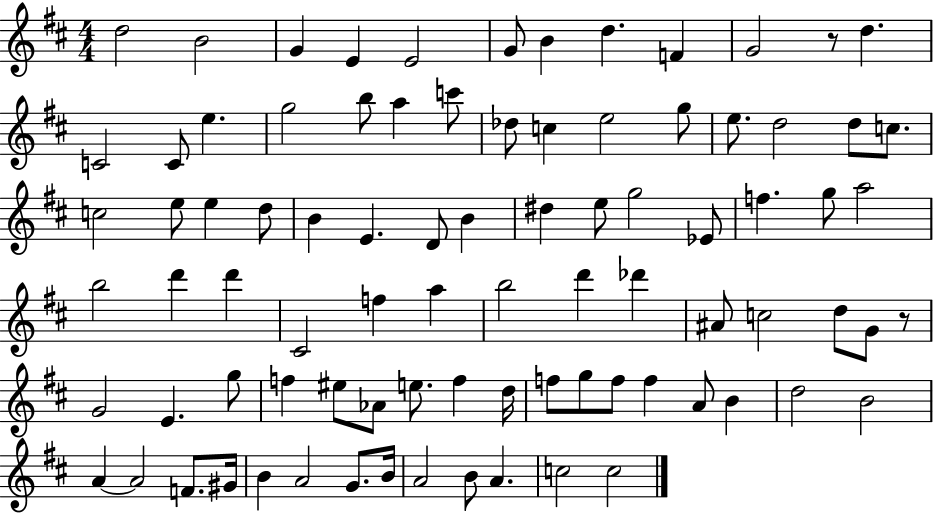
{
  \clef treble
  \numericTimeSignature
  \time 4/4
  \key d \major
  d''2 b'2 | g'4 e'4 e'2 | g'8 b'4 d''4. f'4 | g'2 r8 d''4. | \break c'2 c'8 e''4. | g''2 b''8 a''4 c'''8 | des''8 c''4 e''2 g''8 | e''8. d''2 d''8 c''8. | \break c''2 e''8 e''4 d''8 | b'4 e'4. d'8 b'4 | dis''4 e''8 g''2 ees'8 | f''4. g''8 a''2 | \break b''2 d'''4 d'''4 | cis'2 f''4 a''4 | b''2 d'''4 des'''4 | ais'8 c''2 d''8 g'8 r8 | \break g'2 e'4. g''8 | f''4 eis''8 aes'8 e''8. f''4 d''16 | f''8 g''8 f''8 f''4 a'8 b'4 | d''2 b'2 | \break a'4~ a'2 f'8. gis'16 | b'4 a'2 g'8. b'16 | a'2 b'8 a'4. | c''2 c''2 | \break \bar "|."
}